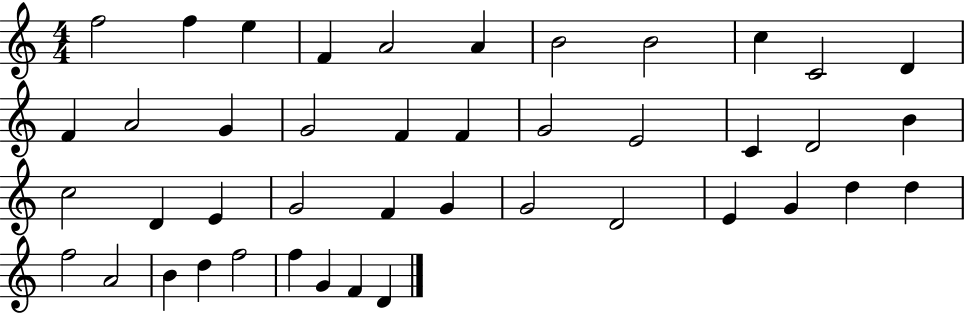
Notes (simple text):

F5/h F5/q E5/q F4/q A4/h A4/q B4/h B4/h C5/q C4/h D4/q F4/q A4/h G4/q G4/h F4/q F4/q G4/h E4/h C4/q D4/h B4/q C5/h D4/q E4/q G4/h F4/q G4/q G4/h D4/h E4/q G4/q D5/q D5/q F5/h A4/h B4/q D5/q F5/h F5/q G4/q F4/q D4/q